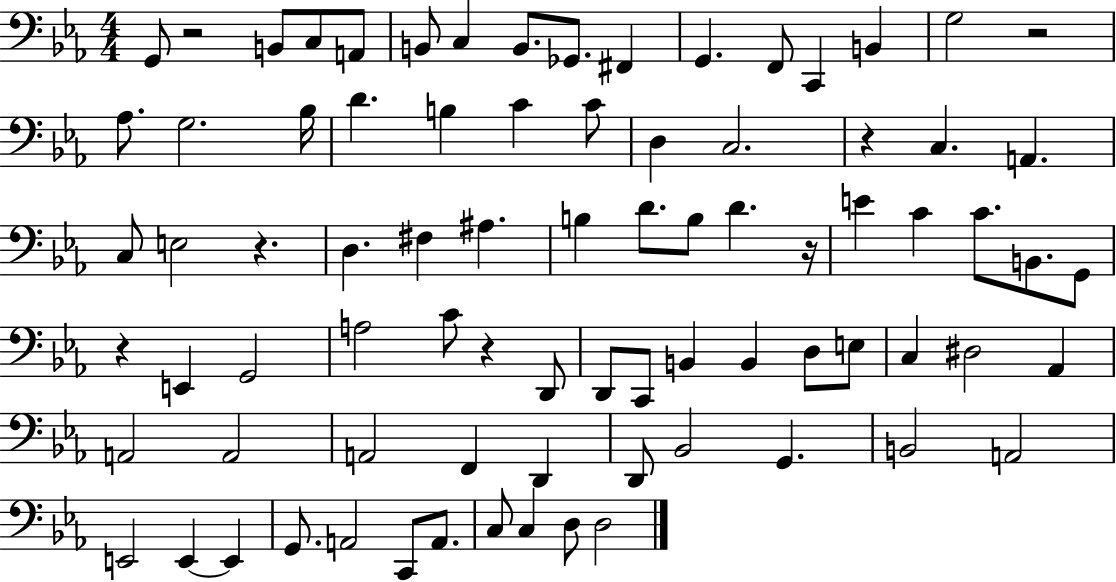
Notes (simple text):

G2/e R/h B2/e C3/e A2/e B2/e C3/q B2/e. Gb2/e. F#2/q G2/q. F2/e C2/q B2/q G3/h R/h Ab3/e. G3/h. Bb3/s D4/q. B3/q C4/q C4/e D3/q C3/h. R/q C3/q. A2/q. C3/e E3/h R/q. D3/q. F#3/q A#3/q. B3/q D4/e. B3/e D4/q. R/s E4/q C4/q C4/e. B2/e. G2/e R/q E2/q G2/h A3/h C4/e R/q D2/e D2/e C2/e B2/q B2/q D3/e E3/e C3/q D#3/h Ab2/q A2/h A2/h A2/h F2/q D2/q D2/e Bb2/h G2/q. B2/h A2/h E2/h E2/q E2/q G2/e. A2/h C2/e A2/e. C3/e C3/q D3/e D3/h